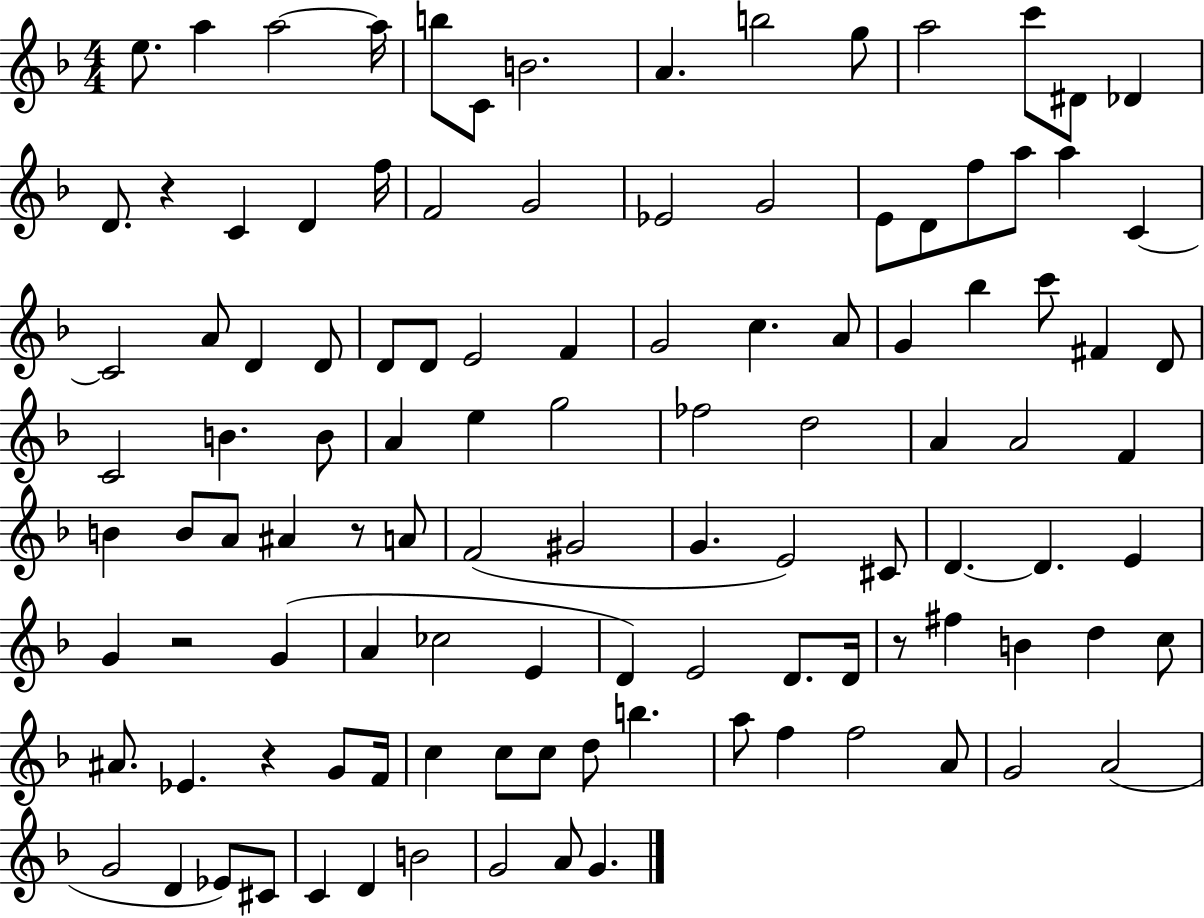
{
  \clef treble
  \numericTimeSignature
  \time 4/4
  \key f \major
  e''8. a''4 a''2~ a''16 | b''8 c'8 b'2. | a'4. b''2 g''8 | a''2 c'''8 dis'8 des'4 | \break d'8. r4 c'4 d'4 f''16 | f'2 g'2 | ees'2 g'2 | e'8 d'8 f''8 a''8 a''4 c'4~ | \break c'2 a'8 d'4 d'8 | d'8 d'8 e'2 f'4 | g'2 c''4. a'8 | g'4 bes''4 c'''8 fis'4 d'8 | \break c'2 b'4. b'8 | a'4 e''4 g''2 | fes''2 d''2 | a'4 a'2 f'4 | \break b'4 b'8 a'8 ais'4 r8 a'8 | f'2( gis'2 | g'4. e'2) cis'8 | d'4.~ d'4. e'4 | \break g'4 r2 g'4( | a'4 ces''2 e'4 | d'4) e'2 d'8. d'16 | r8 fis''4 b'4 d''4 c''8 | \break ais'8. ees'4. r4 g'8 f'16 | c''4 c''8 c''8 d''8 b''4. | a''8 f''4 f''2 a'8 | g'2 a'2( | \break g'2 d'4 ees'8) cis'8 | c'4 d'4 b'2 | g'2 a'8 g'4. | \bar "|."
}